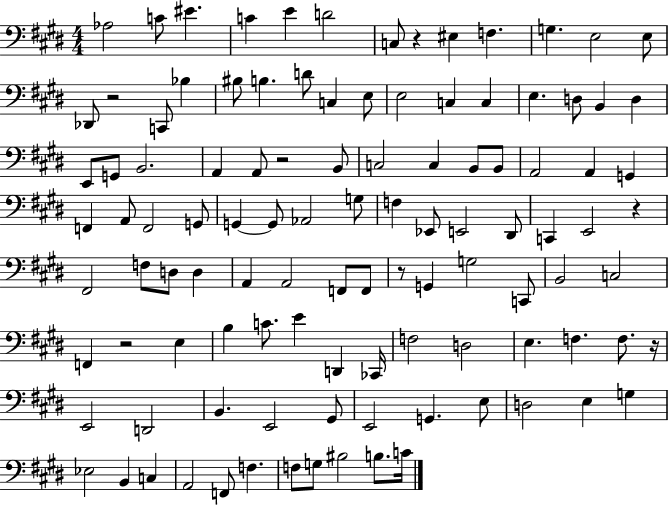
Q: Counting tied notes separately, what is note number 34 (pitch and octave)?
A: C3